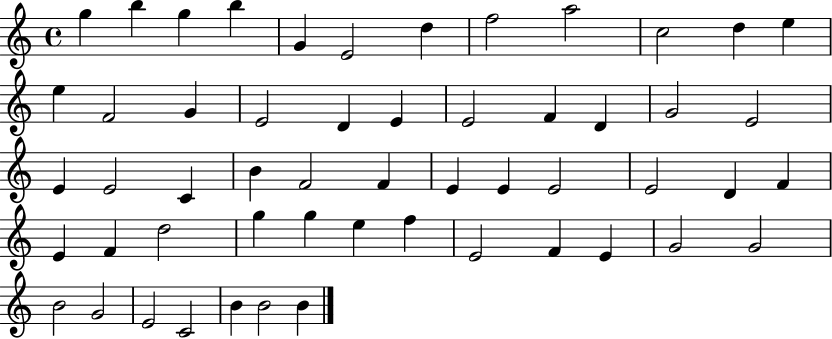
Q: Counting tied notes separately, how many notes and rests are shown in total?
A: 54